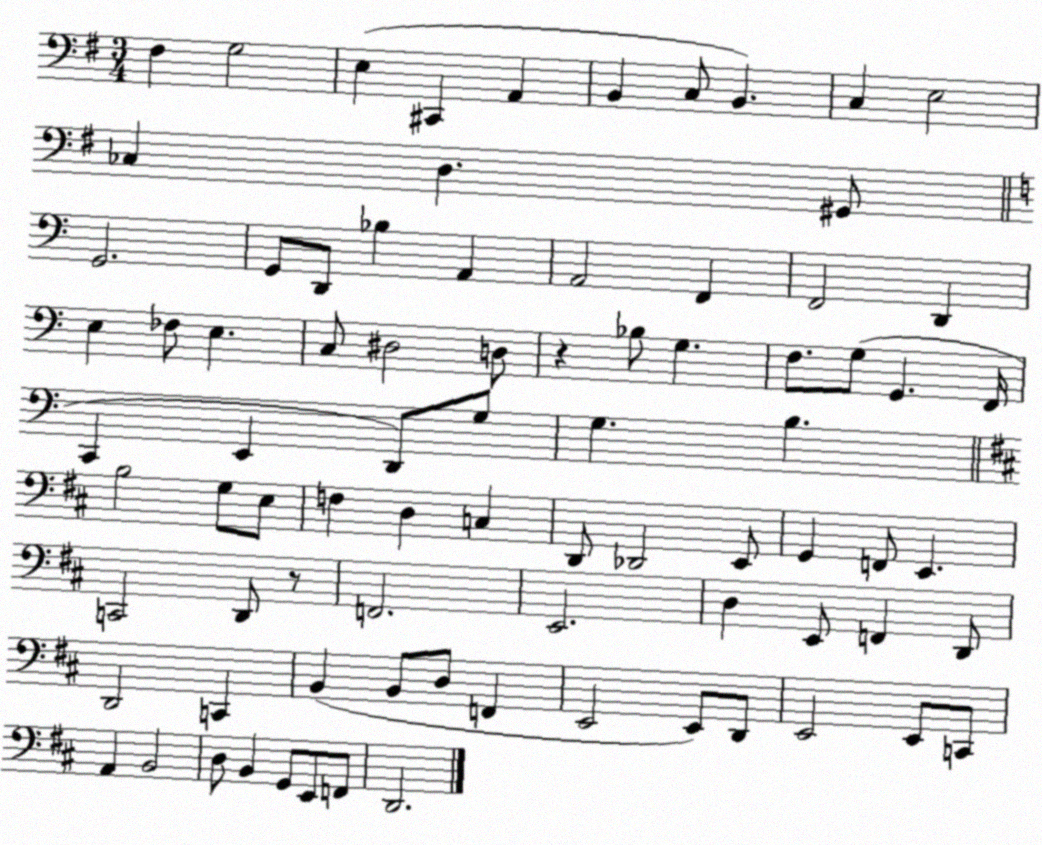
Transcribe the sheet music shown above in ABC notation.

X:1
T:
M:3/4
L:1/8
K:G clef=bass
F,2 G,4 | (E,2 ^C,,2 A,,2 | B,,2 C, B,,3) | C,2 E,4 |
_C,2 D,3 ^G,, ||
K:C clef=bass
G,,6 | G,, D,, _B,2 A,,2 | A,,4 F,,2 | F,,4 D,,2 |
E,2 _F, E,3 | C, ^D,4 =D, | z2 _B, G,3 | F,3/2 (G, G,,3 F,,/2 |
C,,2 E,,2 D,,) G, | G,3 B,3 ||
K:D clef=bass
B,4 G, E, | =F,2 D,2 =C,2 | D,, _D,,4 E,, | G,,2 =F,, E,,3 |
=C,,4 D,, z | =F,,6 | E,,6 | D,2 E,, =F,,2 D,, |
D,,4 =C,,2 | (B,,2 B,, D, =F,,2 | E,,4 E,,) D,, | E,,4 E,, =C,, |
A,,2 B,,4 | D, B,,2 G,, E,, =F,, | D,,6 |]